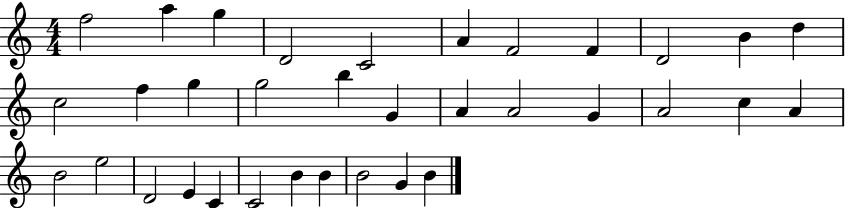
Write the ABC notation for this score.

X:1
T:
M:4/4
L:1/8
K:C
f4 a2 g2 | D4 C4 | A2 F4 F2 | D4 B2 d2 |
c4 f2 g2 | g4 b2 G2 | A2 A4 G2 | A4 c2 A2 |
B4 e4 | D4 E2 C2 | C4 B2 B2 | B4 G2 B2 |]